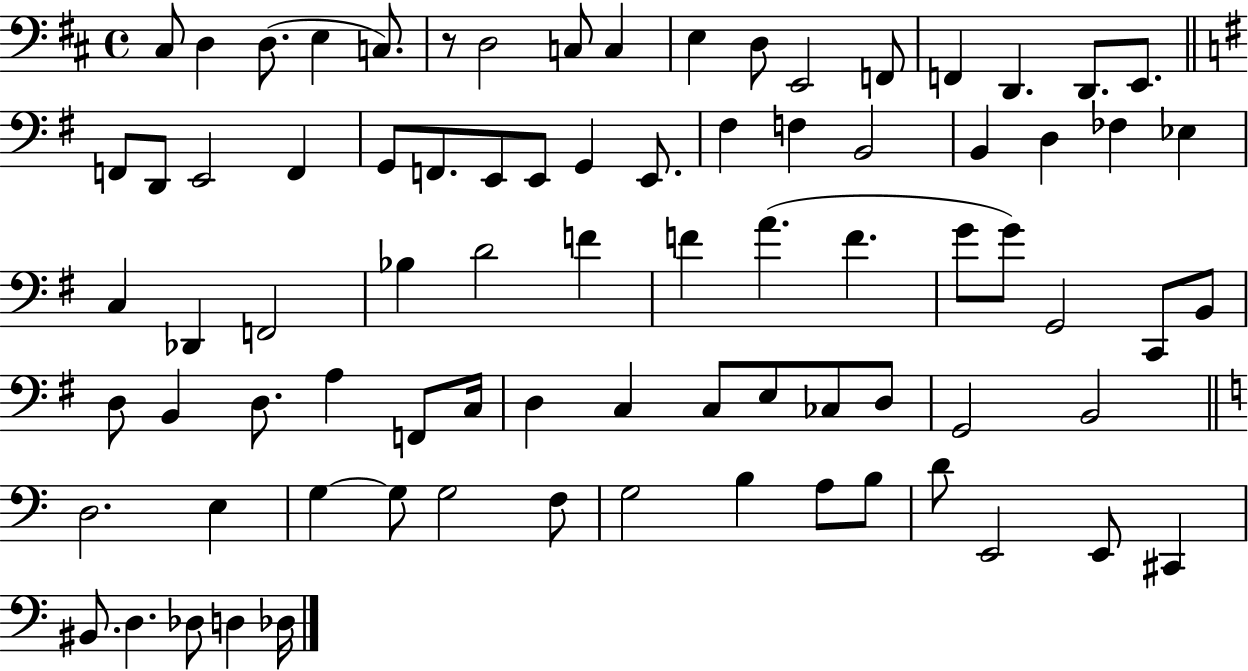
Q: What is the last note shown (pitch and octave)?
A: Db3